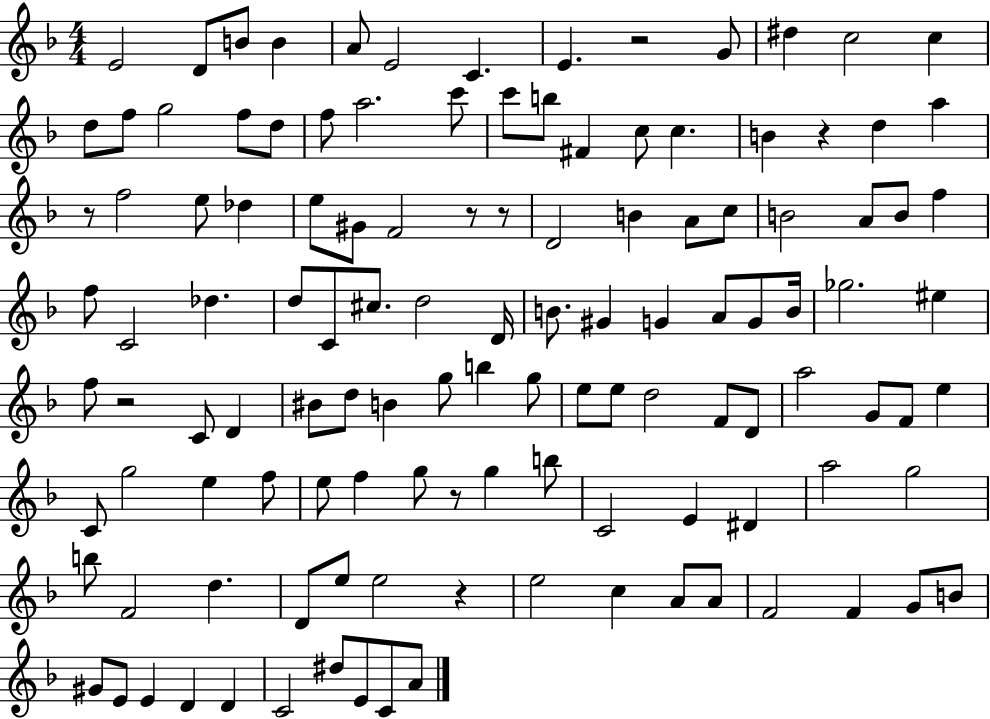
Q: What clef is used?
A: treble